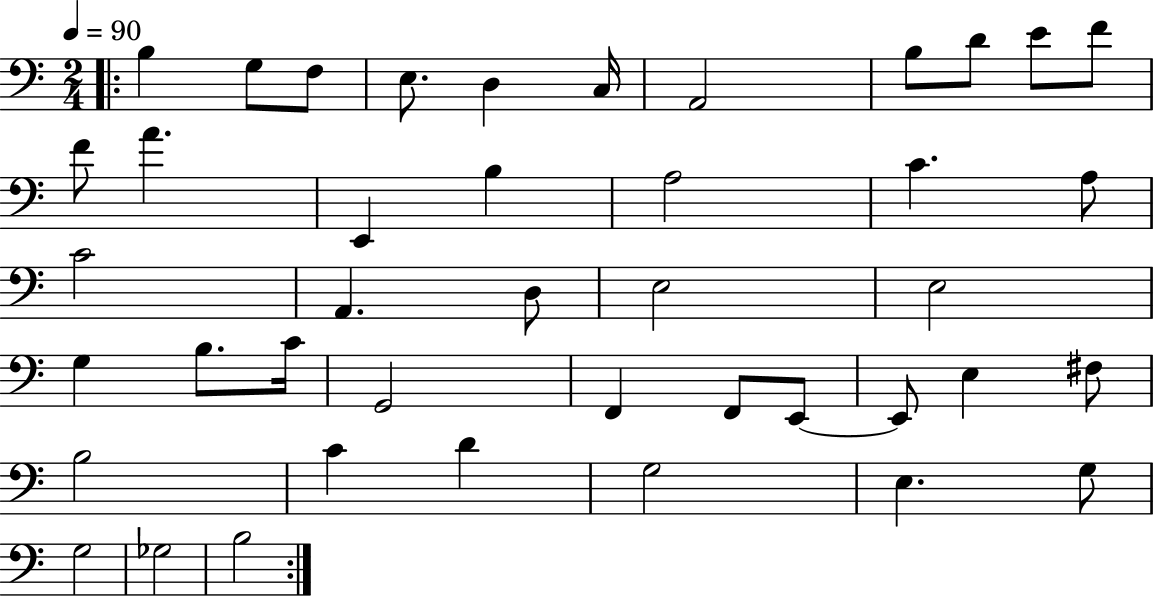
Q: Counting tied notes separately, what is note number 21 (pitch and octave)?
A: D3